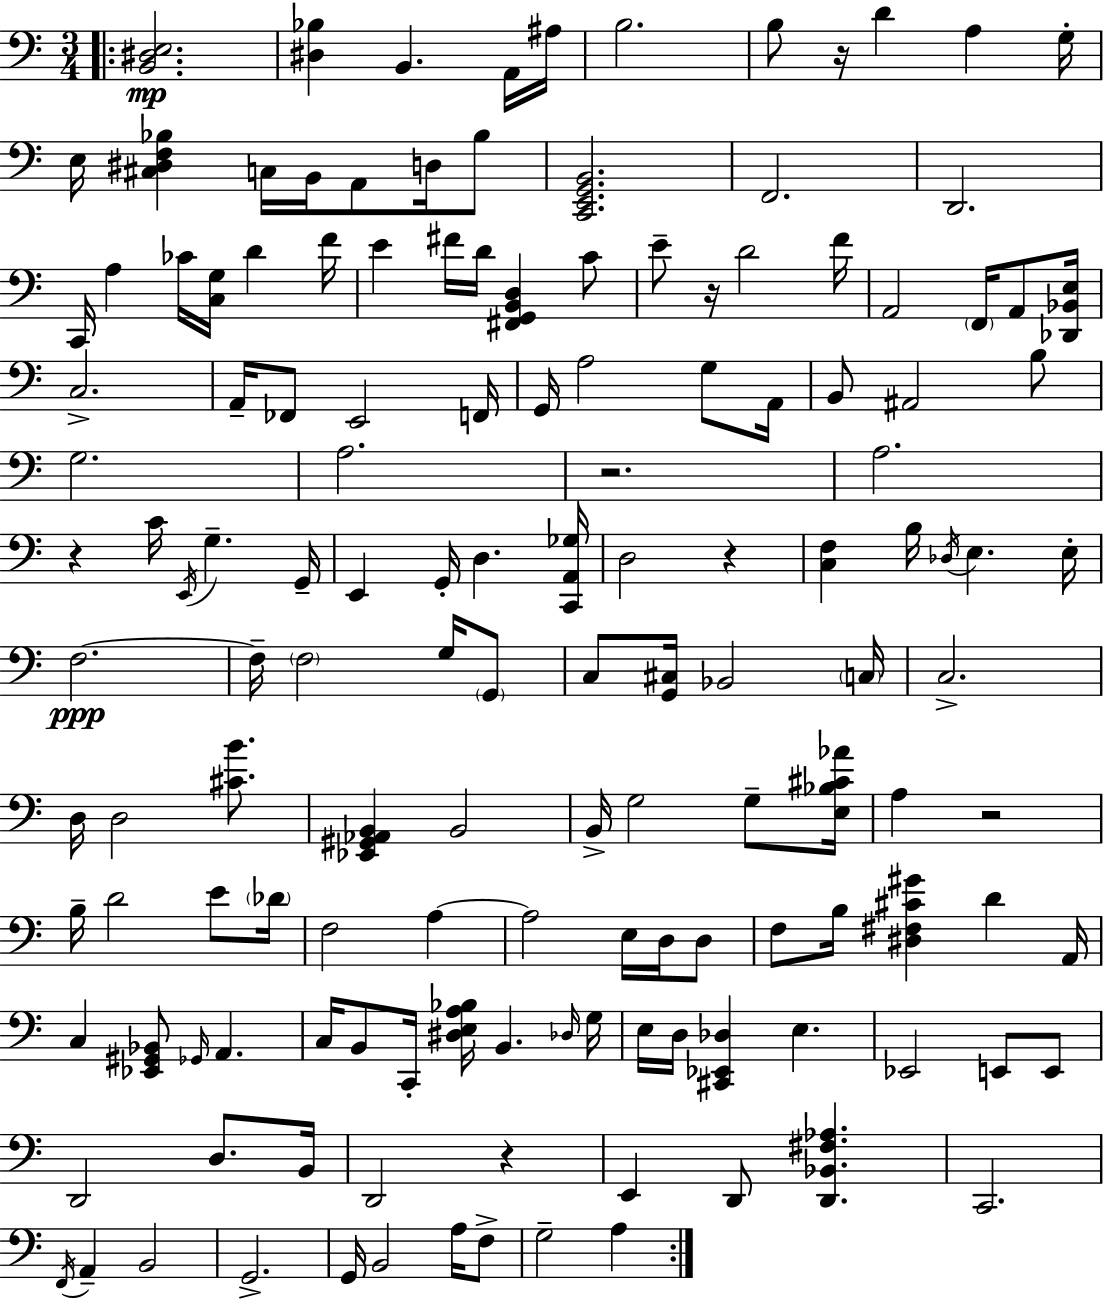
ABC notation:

X:1
T:
M:3/4
L:1/8
K:C clef=bass
|: !mp![B,,^D,E,]6 | [^D,_B,]2 =B,,3 A,,/2 ^A,/2 | B,6 | B, z/2 D2 A,2 .G,/2 |
E,/2 [^C,^D,F,_B,]2 =C,/2 =B,,/2 A,, =D,/2 _B, | [C,,E,,G,,B,,]6 | F,,6 | D,,6 |
C,,/2 A,2 _C/2 [=C,G,]/2 D2 F/2 | E2 ^F/2 D/2 [^F,,G,,B,,D,]2 C | !tenuto!E z/2 D4 F/2 | A,,4 F,,/2 A,, [_D,,_B,,E,]/2 |
!accent!C,6 | !tenuto!A,,/2 _F,, E,,4 =F,,/2 | G,,/2 A,4 G, A,,/2 | B,, ^A,,4 B, |
G,6 | A,6 | z6 | A,6 |
z2 C/2 {/E,,/2} !tenuto!G,3 !tenuto!G,,/2 | E,,2 .G,,/2 D,3 [C,,A,,_G,]/2 | D,4 z2 | [C,F,]2 B,/2 {/_D,/2} E,3 .E,/2 |
!ppp!F,6- | !tenuto!F,/2 F,4 G,/2 G,, | C, [G,,^C,]/2 _B,,4 =C,/2 | !accent!C,6 |
D,/2 D,4 [^CB]3/2 | [_E,,^G,,_A,,B,,]2 B,,4 | !accent!B,,/2 G,4 !tenuto!G, [E,_B,^C_A]/2 | A,2 z4 |
!tenuto!B,/2 D4 E _D/2 | F,4 A,2- | A,4 E,/2 D,/2 D, | F, B,/2 [^D,^F,^C^G]2 =D2 A,,/2 |
C,2 [_E,,^G,,_B,,] {_G,,/2} A,,3 | C,/2 B,, .C,,/2 [^D,E,A,_B,]/2 =B,,3 {_D,/2} G,/2 | E,/2 D,/2 [^C,,_E,,_D,]2 =E,3 | _E,,4 =E,, =E,, |
D,,4 D,3/2 B,,/2 | D,,4 z2 | E,,2 D,, [D,,_B,,^F,_A,]3 | C,,6 |
{/F,,/2} !tenuto!A,,2 B,,4 | !accent!G,,6 | G,,/2 B,,4 A,/2 !accent!F, | !tenuto!G,4 A,2 :|